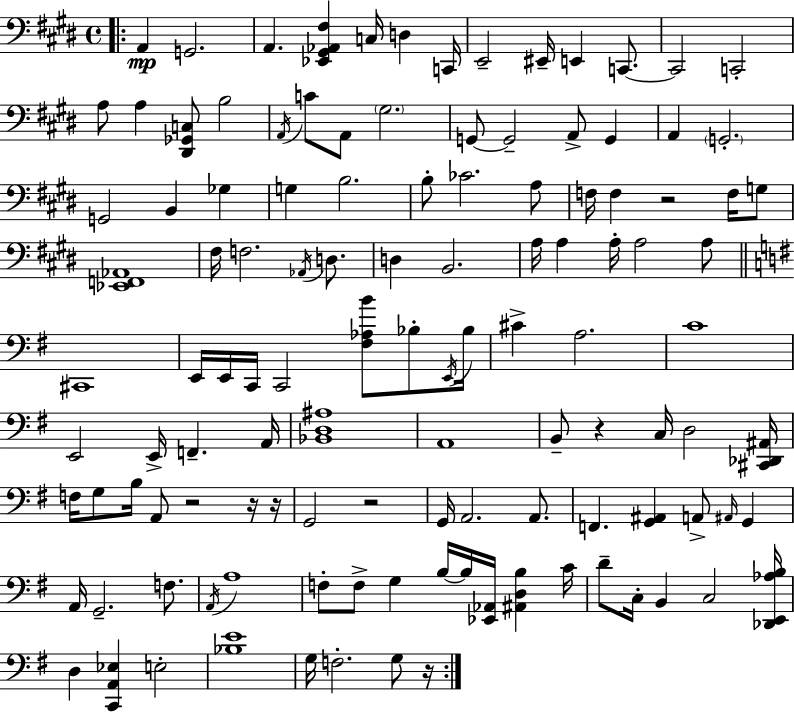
A2/q G2/h. A2/q. [Eb2,G#2,Ab2,F#3]/q C3/s D3/q C2/s E2/h E#2/s E2/q C2/e. C2/h C2/h A3/e A3/q [D#2,Gb2,C3]/e B3/h {A2/s} C4/e A2/e G#3/h. G2/e G2/h A2/e G2/q A2/q G2/h. G2/h B2/q Gb3/q G3/q B3/h. B3/e Cb4/h. A3/e F3/s F3/q R/h F3/s G3/e [Eb2,F2,Ab2]/w F#3/s F3/h. {Ab2/s} D3/e. D3/q B2/h. A3/s A3/q A3/s A3/h A3/e C#2/w E2/s E2/s C2/s C2/h [F#3,Ab3,B4]/e Bb3/e {E2/s} Bb3/s C#4/q A3/h. C4/w E2/h E2/s F2/q. A2/s [Bb2,D3,A#3]/w A2/w B2/e R/q C3/s D3/h [C#2,Db2,A#2]/s F3/s G3/e B3/s A2/e R/h R/s R/s G2/h R/h G2/s A2/h. A2/e. F2/q. [G2,A#2]/q A2/e {A#2/s} G2/q A2/s G2/h. F3/e. {A2/s} A3/w F3/e F3/e G3/q B3/s B3/s [Eb2,Ab2]/s [A#2,D3,B3]/q C4/s D4/e C3/s B2/q C3/h [Db2,E2,Ab3,B3]/s D3/q [C2,A2,Eb3]/q E3/h [Bb3,E4]/w G3/s F3/h. G3/e R/s